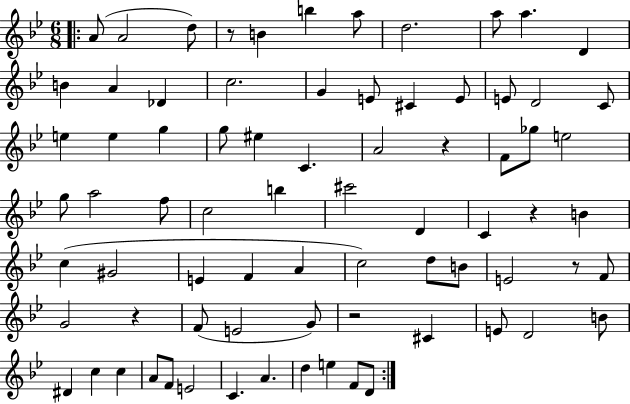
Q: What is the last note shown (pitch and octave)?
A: D4